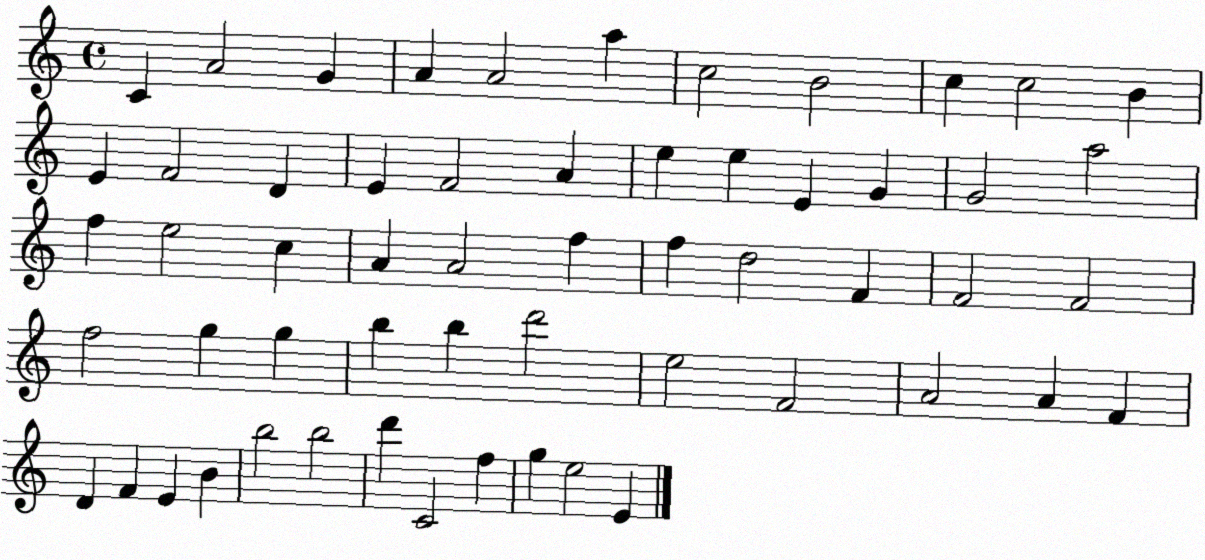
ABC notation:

X:1
T:
M:C
L:1/8
K:C
C2 A4 G2 | A2 A4 a2 | c4 B4 | c2 c4 B2 |
E2 F4 D2 | E2 F4 A2 | e2 e2 E2 G2 | G4 a4 |
f2 e4 c2 | A2 A4 f2 | f2 d4 F2 | F4 F4 |
f4 g2 g2 | b2 b2 d'4 | e4 F4 | A4 A2 F2 |
D2 F2 E2 B2 | b4 b4 | d'2 C4 f2 | g2 e4 E2 |]